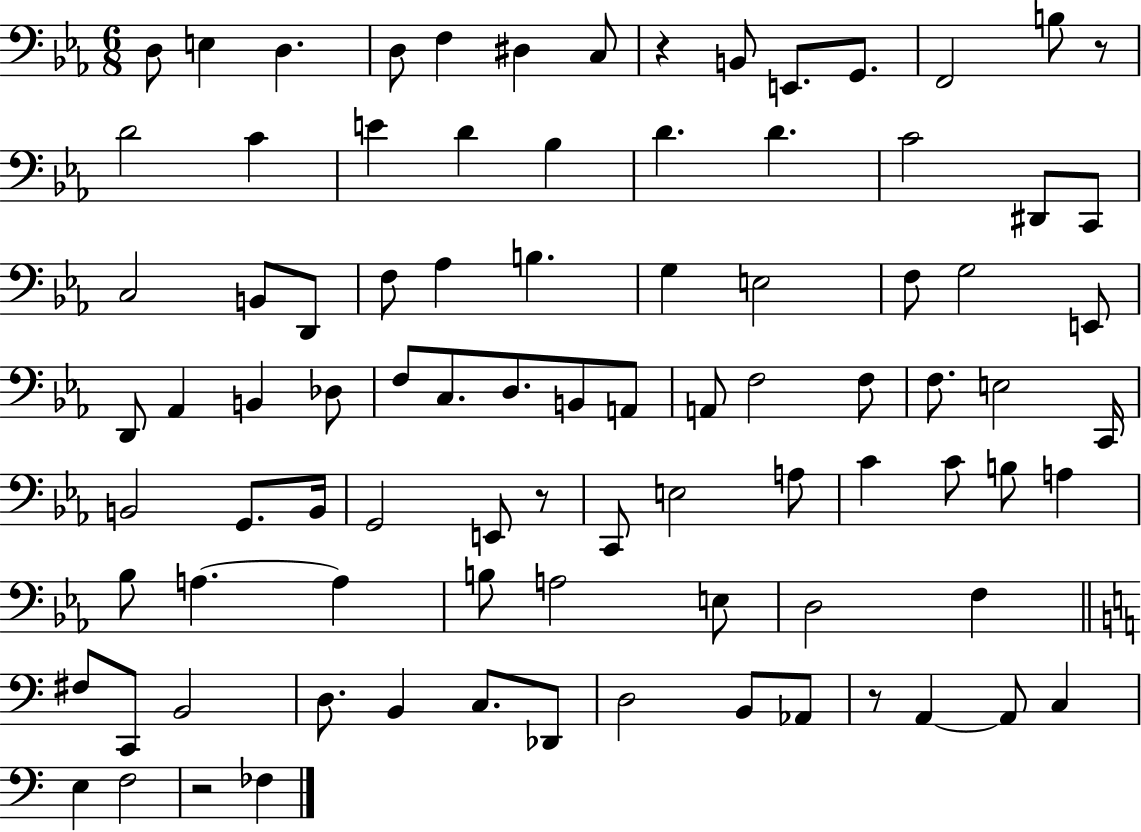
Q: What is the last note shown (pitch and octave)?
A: Fb3